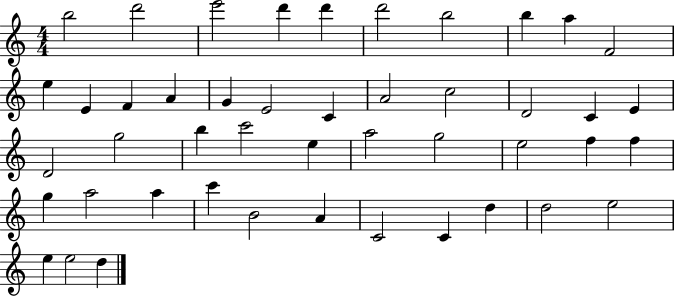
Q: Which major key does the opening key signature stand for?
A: C major